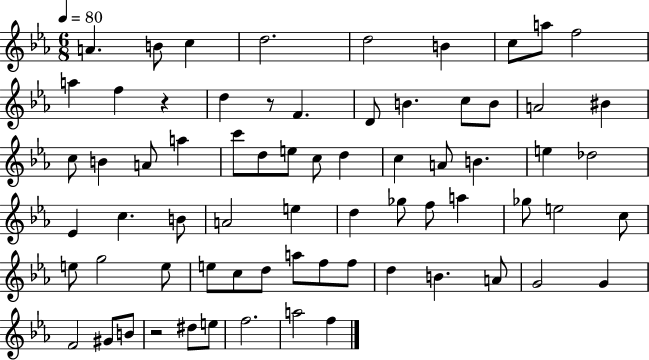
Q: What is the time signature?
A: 6/8